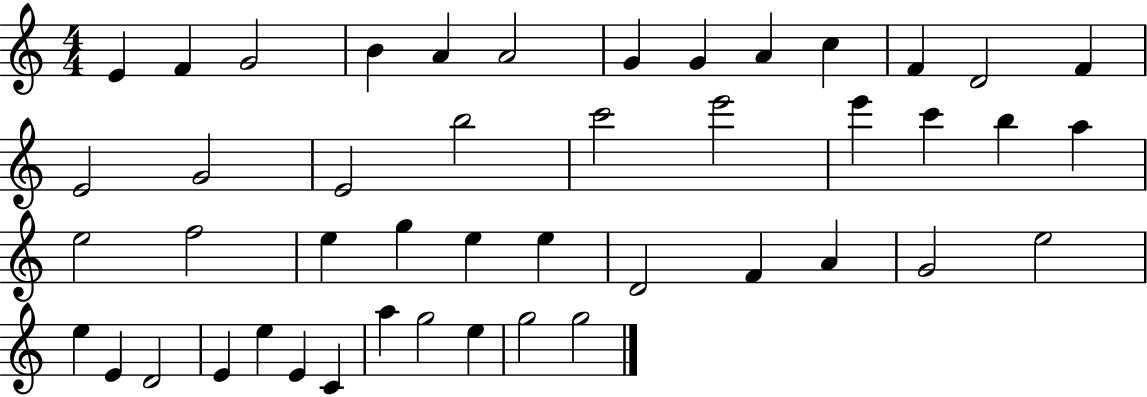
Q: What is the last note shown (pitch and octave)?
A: G5